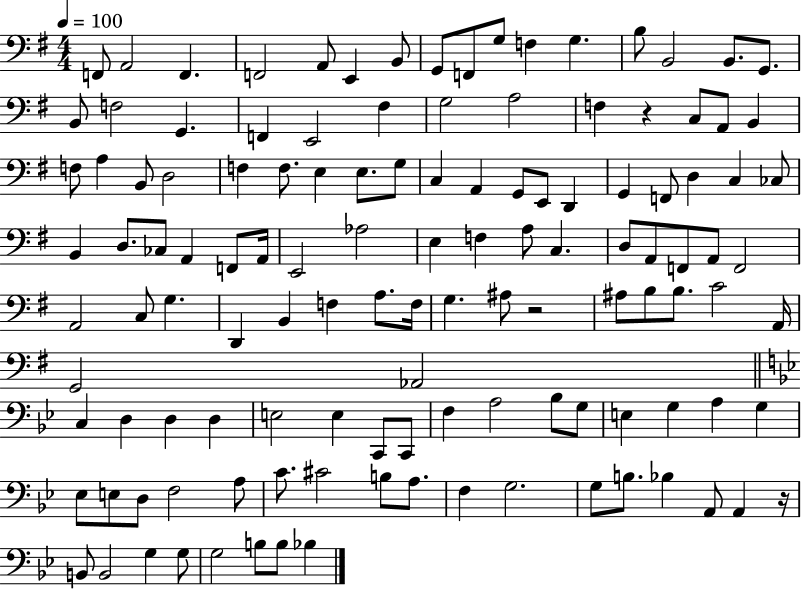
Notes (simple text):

F2/e A2/h F2/q. F2/h A2/e E2/q B2/e G2/e F2/e G3/e F3/q G3/q. B3/e B2/h B2/e. G2/e. B2/e F3/h G2/q. F2/q E2/h F#3/q G3/h A3/h F3/q R/q C3/e A2/e B2/q F3/e A3/q B2/e D3/h F3/q F3/e. E3/q E3/e. G3/e C3/q A2/q G2/e E2/e D2/q G2/q F2/e D3/q C3/q Cb3/e B2/q D3/e. Cb3/e A2/q F2/e A2/s E2/h Ab3/h E3/q F3/q A3/e C3/q. D3/e A2/e F2/e A2/e F2/h A2/h C3/e G3/q. D2/q B2/q F3/q A3/e. F3/s G3/q. A#3/e R/h A#3/e B3/e B3/e. C4/h A2/s G2/h Ab2/h C3/q D3/q D3/q D3/q E3/h E3/q C2/e C2/e F3/q A3/h Bb3/e G3/e E3/q G3/q A3/q G3/q Eb3/e E3/e D3/e F3/h A3/e C4/e. C#4/h B3/e A3/e. F3/q G3/h. G3/e B3/e. Bb3/q A2/e A2/q R/s B2/e B2/h G3/q G3/e G3/h B3/e B3/e Bb3/q